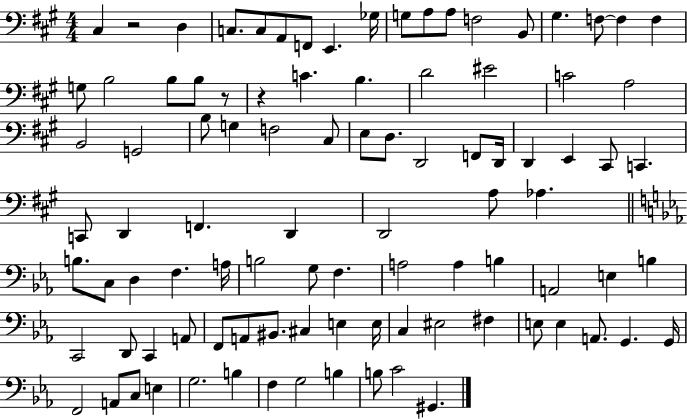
C#3/q R/h D3/q C3/e. C3/e A2/e F2/e E2/q. Gb3/s G3/e A3/e A3/e F3/h B2/e G#3/q. F3/e F3/q F3/q G3/e B3/h B3/e B3/e R/e R/q C4/q. B3/q. D4/h E#4/h C4/h A3/h B2/h G2/h B3/e G3/q F3/h C#3/e E3/e D3/e. D2/h F2/e D2/s D2/q E2/q C#2/e C2/q. C2/e D2/q F2/q. D2/q D2/h A3/e Ab3/q. B3/e. C3/e D3/q F3/q. A3/s B3/h G3/e F3/q. A3/h A3/q B3/q A2/h E3/q B3/q C2/h D2/e C2/q A2/e F2/e A2/e B#2/e. C#3/q E3/q E3/s C3/q E#3/h F#3/q E3/e E3/q A2/e. G2/q. G2/s F2/h A2/e C3/e E3/q G3/h. B3/q F3/q G3/h B3/q B3/e C4/h G#2/q.